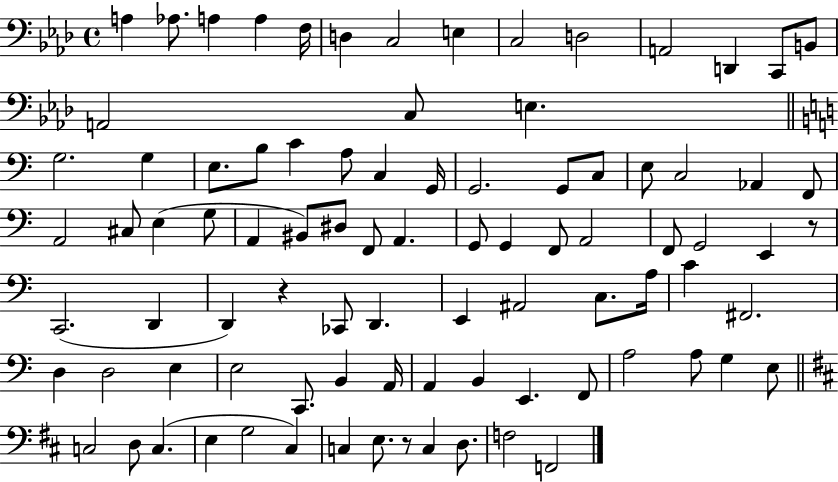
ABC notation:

X:1
T:
M:C
L:1/8
K:Ab clef=bass
=A,2 _A,3/2 =A,2 =A,2 F,/2 | =D,2 C,4 =E,2 | C,4 =D,4 | =A,,4 =D,,2 C,, =B,, |
=A,,4 C, =E,3 ||
K:C clef=bass
G,6 G,2 | E,3/2 B, C2 A, C,2 G,,/2 | G,,6 G,, C, | E, C,4 _A,,2 F,, |
A,,4 ^C, (E,2 G, | A,,2 ^B,,) ^D, F,, A,,3 | G,, G,,2 F,, A,,4 | F,, G,,4 E,,2 z |
(C,,6 D,,2 | D,,2) z2 _C,, D,,3 | E,,2 ^A,,4 C,3/2 =A,/2 | C2 ^F,,6 |
D,2 D,4 E,2 | E,4 C,,3/2 B,,2 A,,/2 | A,,2 B,,2 E,,3 F,, | A,4 A, G,2 E, ||
K:Bm clef=bass
=C,4 D, (=C,3 | E,2 G,4 C,2) | =C,2 E,3/2 z =C,2 D,3/2 | =F,4 =F,,4 |]